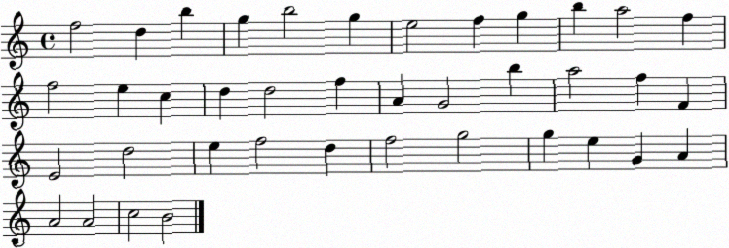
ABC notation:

X:1
T:
M:C
L:1/8
K:C
f4 d2 b2 | g2 b4 g2 | e4 f2 g2 | b2 a4 f2 |
f4 e2 c2 | d2 d4 f2 | A2 G4 b2 | a4 f2 F2 |
E4 d4 | e2 f4 d2 | f4 g4 | g2 e2 G2 A2 |
A4 A4 | c4 B4 |]